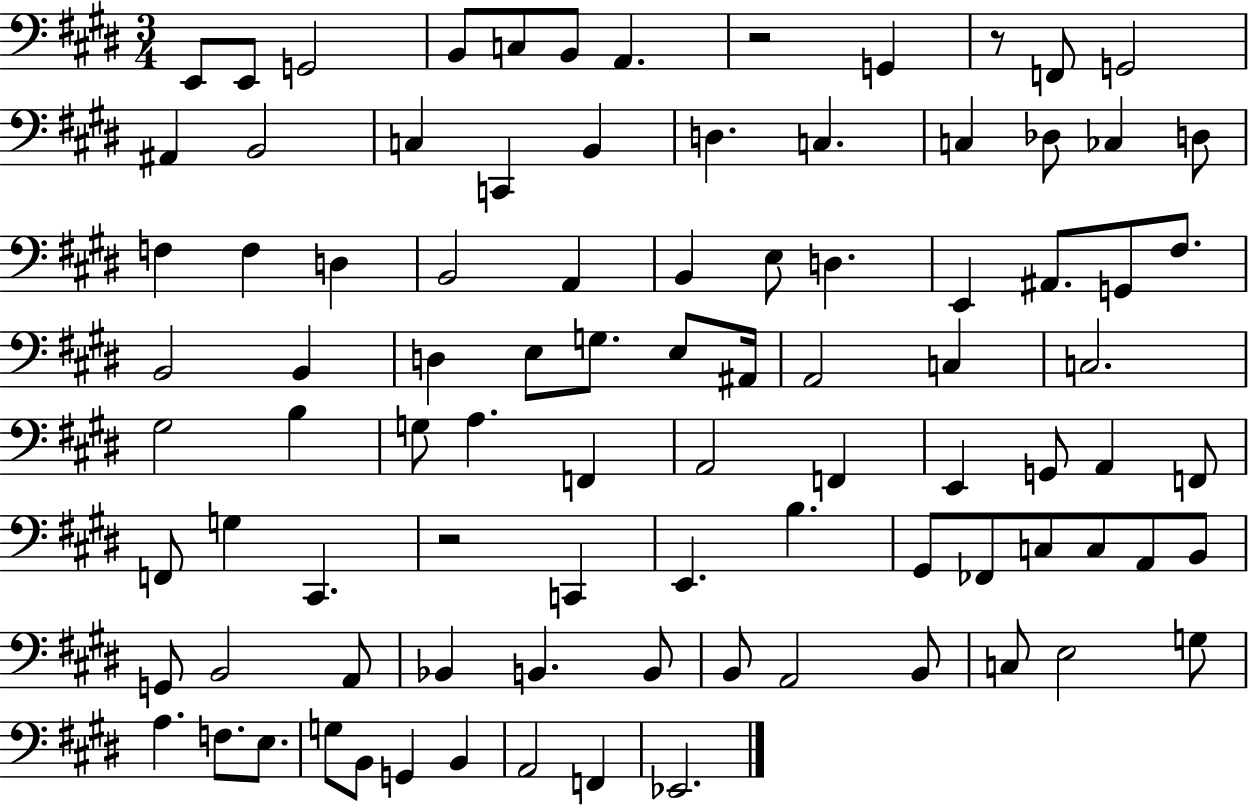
{
  \clef bass
  \numericTimeSignature
  \time 3/4
  \key e \major
  e,8 e,8 g,2 | b,8 c8 b,8 a,4. | r2 g,4 | r8 f,8 g,2 | \break ais,4 b,2 | c4 c,4 b,4 | d4. c4. | c4 des8 ces4 d8 | \break f4 f4 d4 | b,2 a,4 | b,4 e8 d4. | e,4 ais,8. g,8 fis8. | \break b,2 b,4 | d4 e8 g8. e8 ais,16 | a,2 c4 | c2. | \break gis2 b4 | g8 a4. f,4 | a,2 f,4 | e,4 g,8 a,4 f,8 | \break f,8 g4 cis,4. | r2 c,4 | e,4. b4. | gis,8 fes,8 c8 c8 a,8 b,8 | \break g,8 b,2 a,8 | bes,4 b,4. b,8 | b,8 a,2 b,8 | c8 e2 g8 | \break a4. f8. e8. | g8 b,8 g,4 b,4 | a,2 f,4 | ees,2. | \break \bar "|."
}